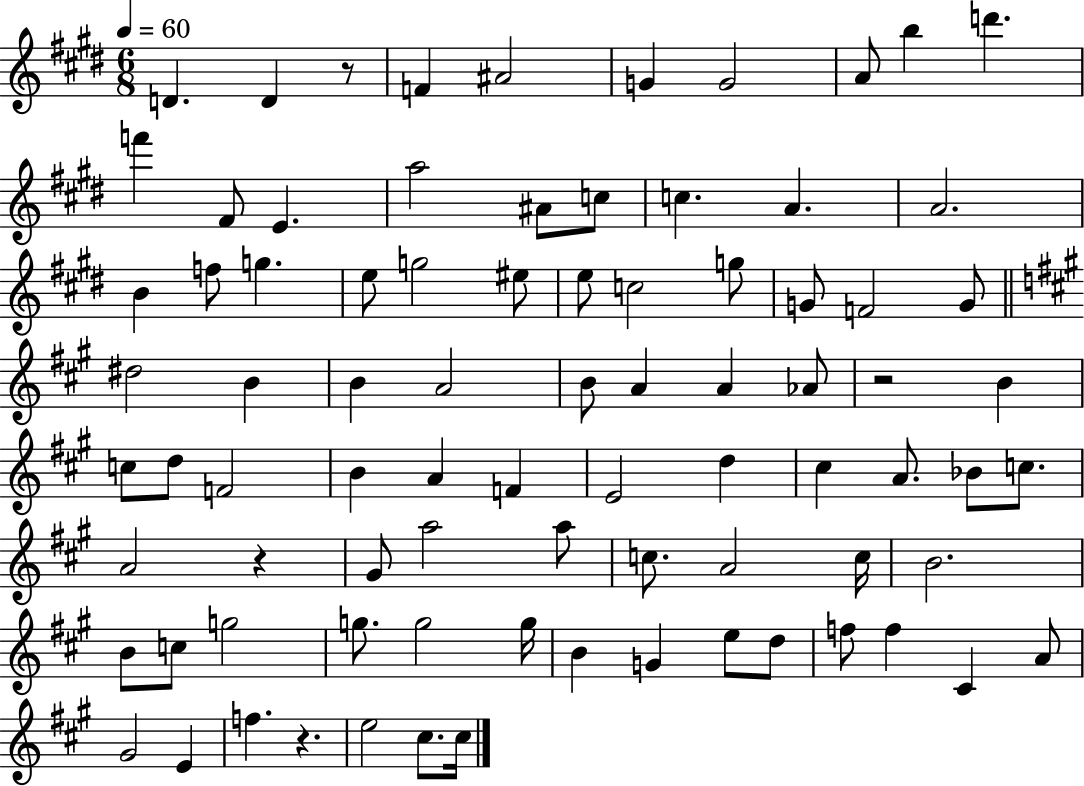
D4/q. D4/q R/e F4/q A#4/h G4/q G4/h A4/e B5/q D6/q. F6/q F#4/e E4/q. A5/h A#4/e C5/e C5/q. A4/q. A4/h. B4/q F5/e G5/q. E5/e G5/h E#5/e E5/e C5/h G5/e G4/e F4/h G4/e D#5/h B4/q B4/q A4/h B4/e A4/q A4/q Ab4/e R/h B4/q C5/e D5/e F4/h B4/q A4/q F4/q E4/h D5/q C#5/q A4/e. Bb4/e C5/e. A4/h R/q G#4/e A5/h A5/e C5/e. A4/h C5/s B4/h. B4/e C5/e G5/h G5/e. G5/h G5/s B4/q G4/q E5/e D5/e F5/e F5/q C#4/q A4/e G#4/h E4/q F5/q. R/q. E5/h C#5/e. C#5/s